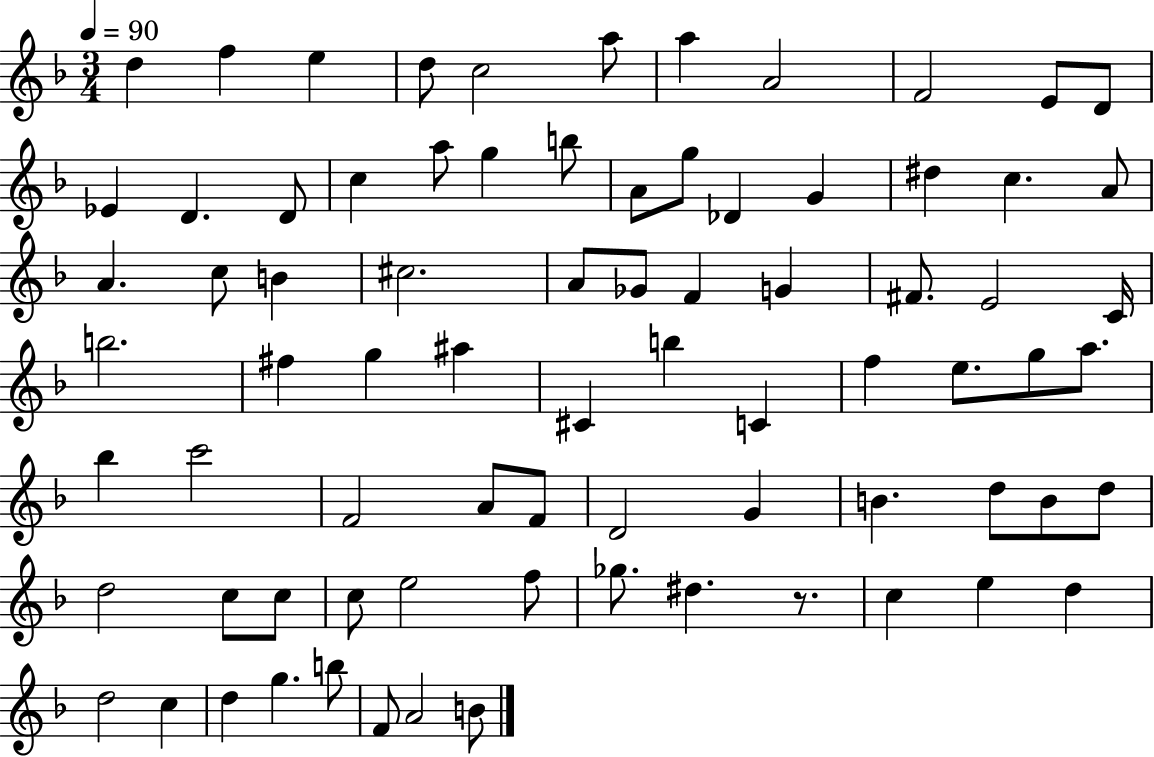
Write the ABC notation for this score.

X:1
T:
M:3/4
L:1/8
Q:1/4=90
K:F
d2 f2 e2 | d c4 a | a2 A4 | F4 E D |
_E2 D3 D | c2 a g2 =b | A g _D2 G2 | ^d2 c3 A |
A3 c =B2 | ^c6 | A _G F2 =G2 | ^F3/2 E4 C/2 |
=b6 | ^f2 g2 ^a2 | ^C2 =b2 =C2 | f2 e3/2 g a3/2 |
b2 c'4 | F4 A F | D4 G2 | =B3 d =B d |
d4 c c | c e4 f | _g3/2 ^d3 z3/2 | c2 e2 d2 |
d4 c2 | d2 g3 =b | F A4 =B |]